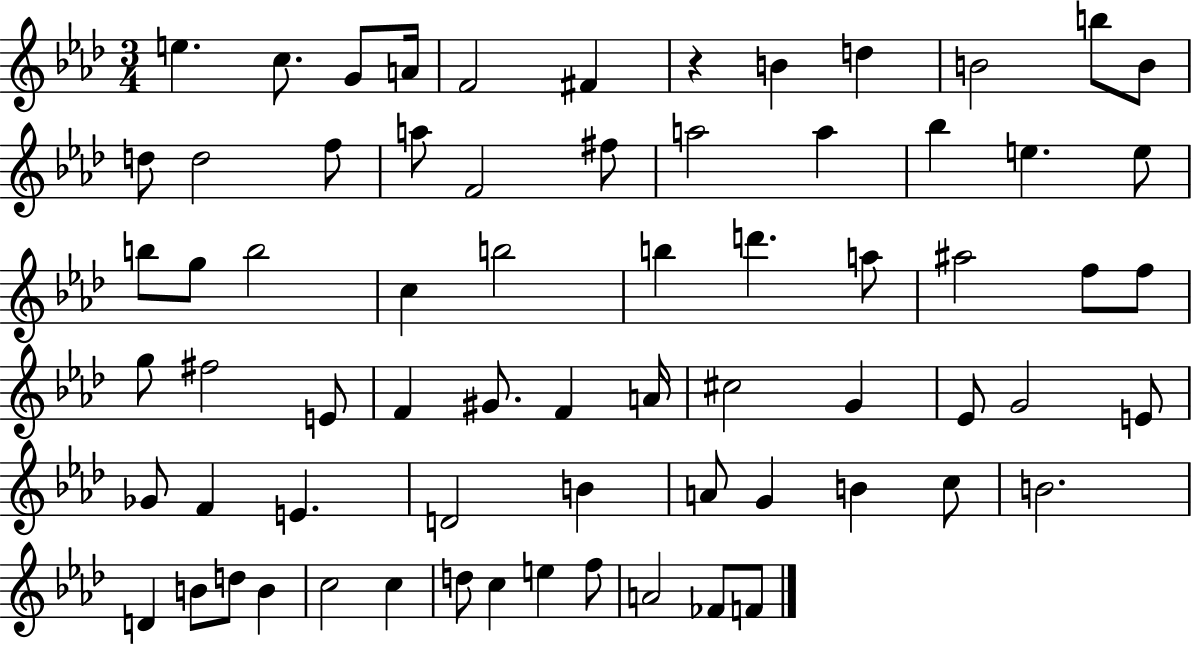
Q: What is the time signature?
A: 3/4